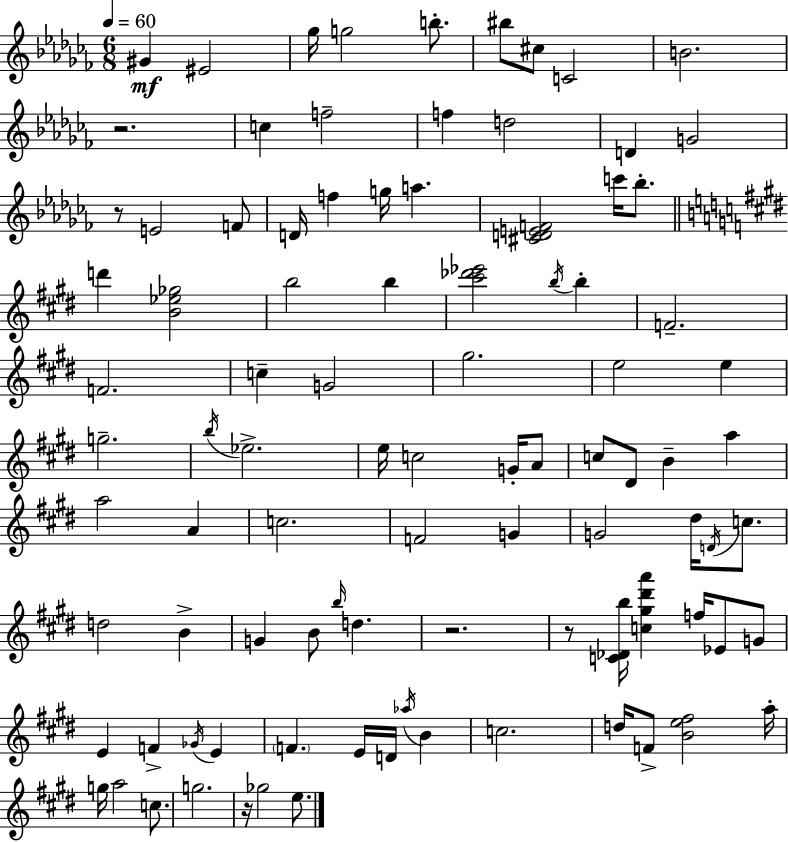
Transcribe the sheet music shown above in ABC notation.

X:1
T:
M:6/8
L:1/8
Q:1/4=60
K:Abm
!mf!^G2 ^E4 | g/2 =g4 .=b3/2 | ^b ^c =C4 | =B6 |
z6 | =c2 !tenuto!=f4 | =f2 =d4 | =D2 =G4 |
z =E4 =F | =D/2 =f2 =g/2 =a3 | [^C=D=E=F]4 =c'/2 .b3/2 ||
K:E
=d'2 [B_e_g]4 | b4 b2 | [c'_d'_e']4 {/b/2} .b2 | !tenuto!=F6 |
=F6 | !tenuto!=c2 =G4 | g6 | e4 e2 |
!tenuto!=g6 | {/b/2} !accent!_e6 | e/2 =c4 .=G/2 A | =c D !tenuto!B2 a2 |
a4 A2 | =c6 | =F4 =G2 | =G4 d/2 {/=D/2} =c3/2 |
=d4 !accent!B2 | =G2 B {b/2} =d3 | z6 | z [=C_Db]/2 [=cg^d'a']2 =f/2 _E =G |
E2 !accent!=F2 {/_G/2} E2 | =F3 E/2 =D/2 {/_a/2} B2 | =c6 | =d/2 !accent!=F [Be^f]4 .a/2 |
=g/2 a4 =c3/2 | =g6 | z/2 _g4 e3/2 |]